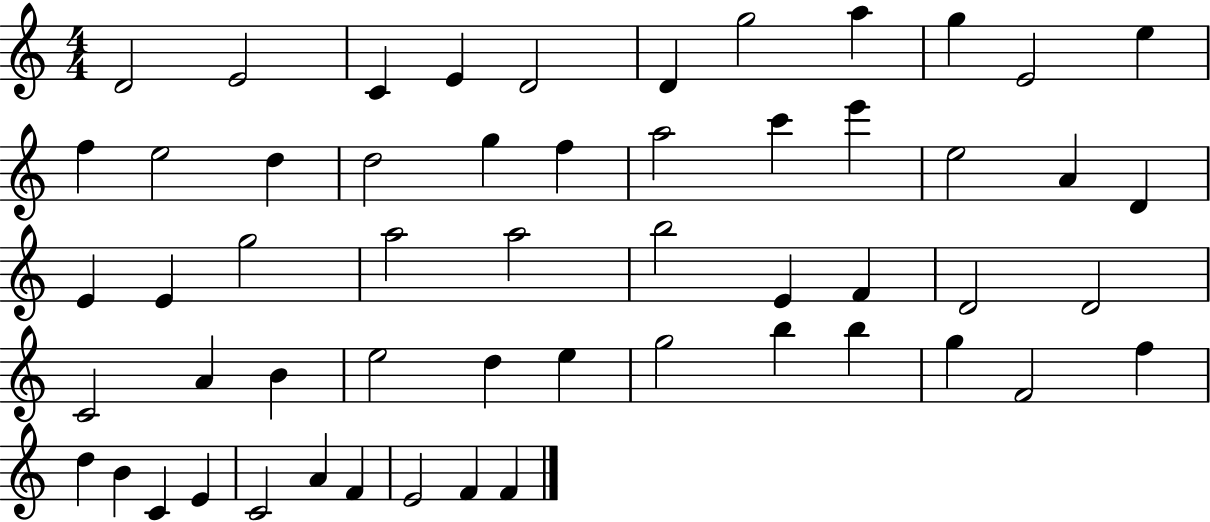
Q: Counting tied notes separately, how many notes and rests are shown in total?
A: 55